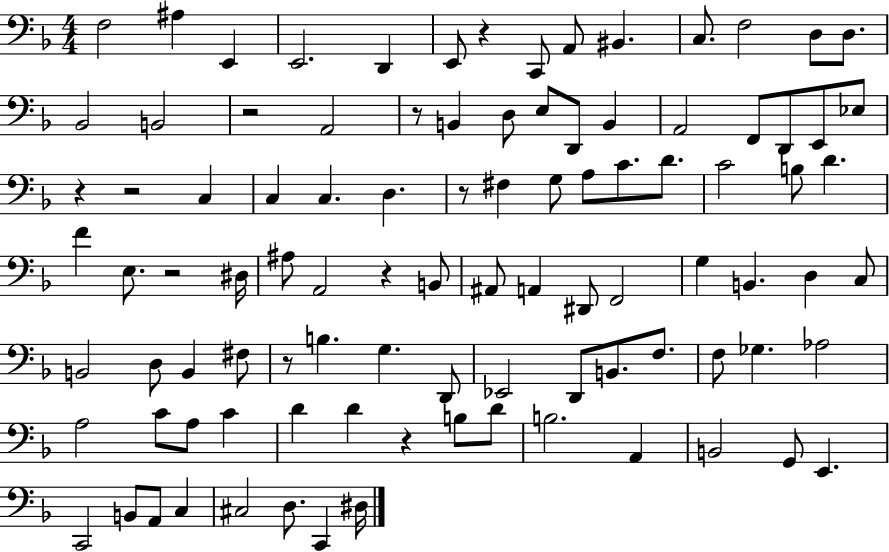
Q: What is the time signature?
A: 4/4